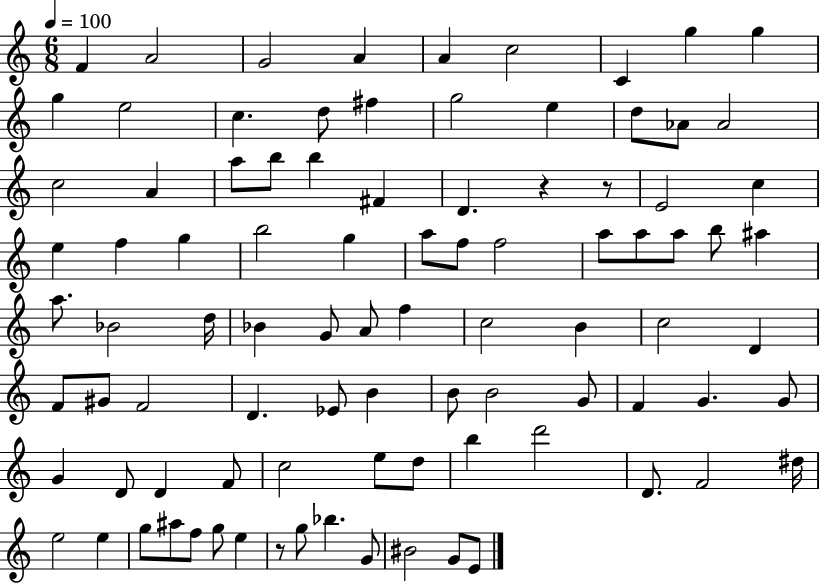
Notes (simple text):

F4/q A4/h G4/h A4/q A4/q C5/h C4/q G5/q G5/q G5/q E5/h C5/q. D5/e F#5/q G5/h E5/q D5/e Ab4/e Ab4/h C5/h A4/q A5/e B5/e B5/q F#4/q D4/q. R/q R/e E4/h C5/q E5/q F5/q G5/q B5/h G5/q A5/e F5/e F5/h A5/e A5/e A5/e B5/e A#5/q A5/e. Bb4/h D5/s Bb4/q G4/e A4/e F5/q C5/h B4/q C5/h D4/q F4/e G#4/e F4/h D4/q. Eb4/e B4/q B4/e B4/h G4/e F4/q G4/q. G4/e G4/q D4/e D4/q F4/e C5/h E5/e D5/e B5/q D6/h D4/e. F4/h D#5/s E5/h E5/q G5/e A#5/e F5/e G5/e E5/q R/e G5/e Bb5/q. G4/e B#4/h G4/e E4/e